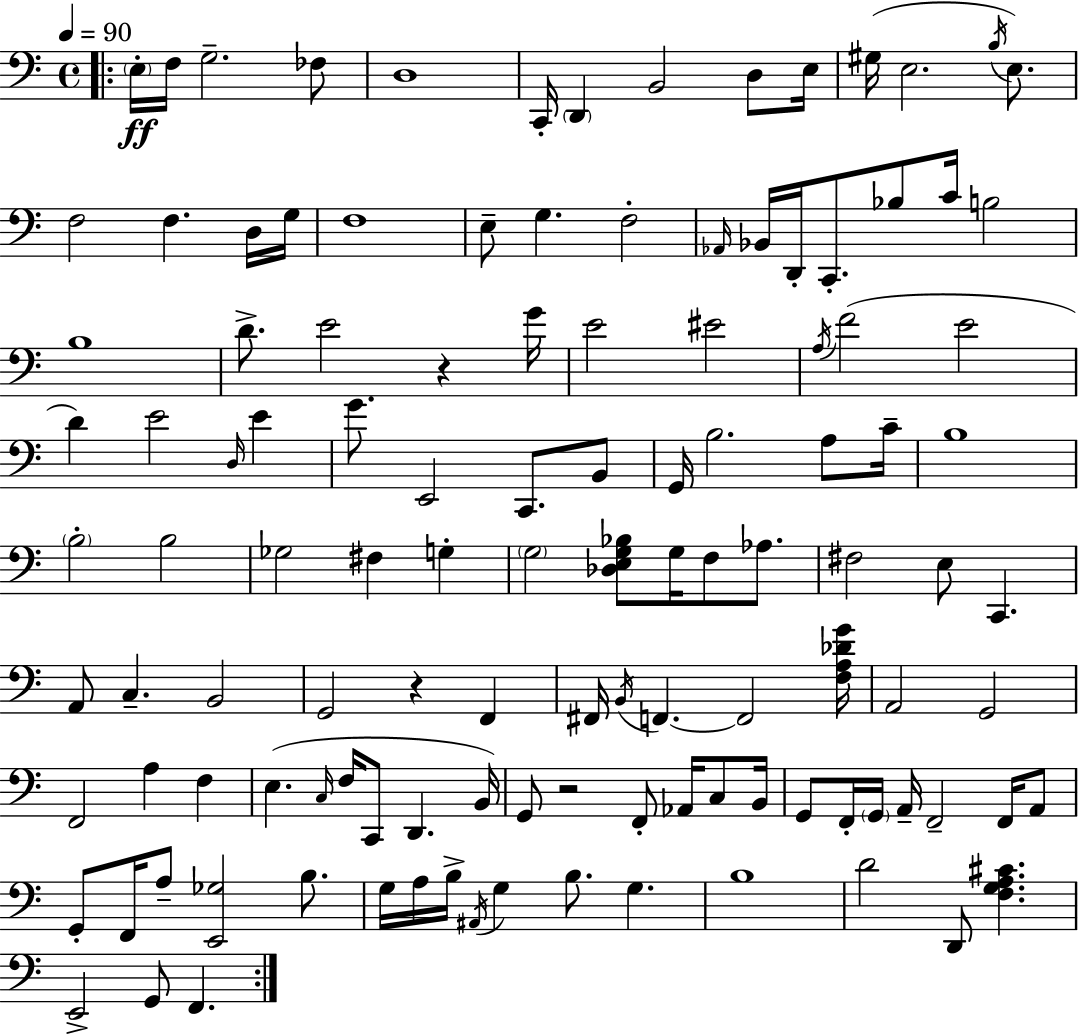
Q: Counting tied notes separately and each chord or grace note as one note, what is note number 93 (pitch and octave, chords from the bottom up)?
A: G2